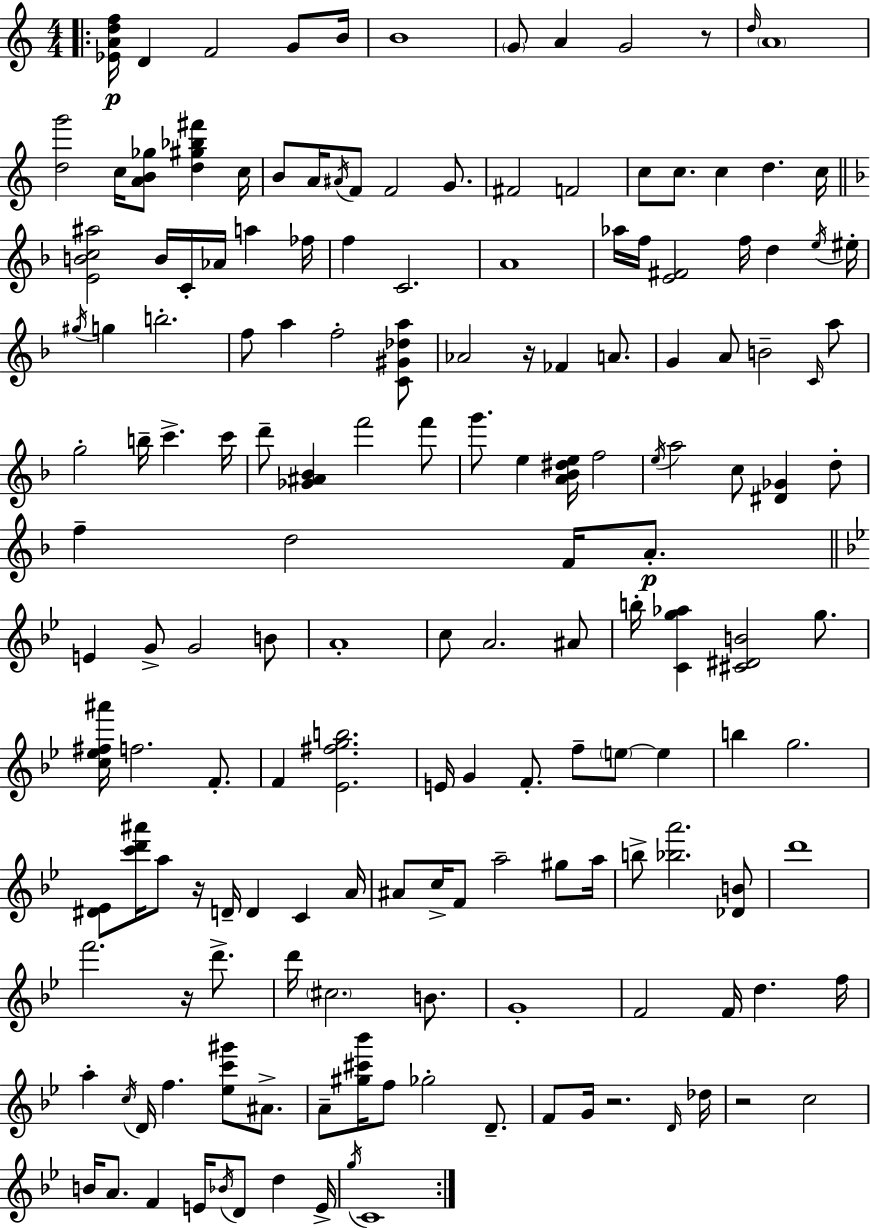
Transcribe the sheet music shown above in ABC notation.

X:1
T:
M:4/4
L:1/8
K:Am
|: !p![_EAdf]/2 D2 F4 G B/2 | B8 | G A2 G4 z | {d/2} A8 |
[dg']4 c/2 [AB_g] [d^g_b^f']2 c/2 | B A/2 {/^A/2} F F4 G3/2 | ^F4 =F4 | c c3/2 c2 d3 c/2 ||
K:Dm
[E=Bc^a]4 =B/2 .C/2 _A/2 =a2 _f/2 | f2 C6 | A8 | _a/2 f/2 [E^F]4 =f/2 d2 {/e/2} .^e/2 |
{/^g/2} =g2 .=b6 | f a2 .f4 [C^G_da] | _A4 z/2 _F2 =A3/2 | G2 A !tenuto!=B4 {C/2} a |
.g4 !tenuto!=b/2 !accent!c'3 c'/2 | !tenuto!d' [_G^AB]2 f'4 f' | g'3/2 e2 [AB^de]/2 f4 | {/e/2} a4 c [^D_G]2 .=d |
!tenuto!f2 d4 F/2 !p!.A3/2 ||
K:Bb
=E2 !accent!G G4 =B | .A8 | c A6 ^A | .=b/2 [Cg_a]2 [^C^D=B]4 g3/2 |
[ce^f^a']/2 =f6 .=F3/2 | F2 [E^fg=b]6 | =E/2 G2 .F3/2 !tenuto!f =e- =e2 | =b2 g6 |
[^DE] [c'=d'^a']/2 =a z/2 !tenuto!=D/2 =D2 C2 =A/2 | ^A !accent!c/2 F !tenuto!=a4 ^g =a/2 | !accent!=b [_ba']6 [_D=B] | d'8 |
f'6 z/2 !accent!d'3/2 | d'/2 ^c6 =B3/2 | .G8 | F4 F/2 d3 f/2 |
.a2 {/c/2} D/2 f3 [ec'^g'] !accent!^A3/2 | !tenuto!A [^g^c'b']/2 f ._g4 !tenuto!D3/2 | F G/2 z6 {D/2} _d/2 | z4 c4 |
=B/2 A3/2 F2 =E/2 {/_B/2} D d2 !accent!=E/2 | {/g/2} C8 :|